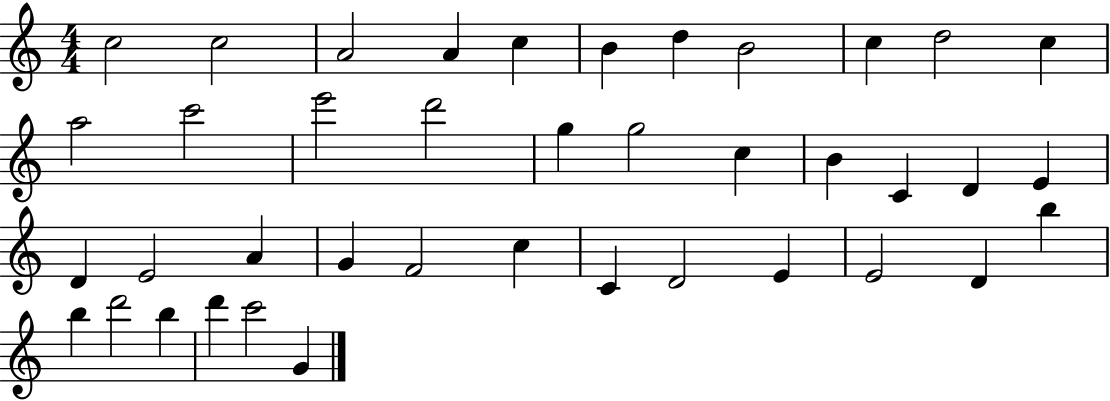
{
  \clef treble
  \numericTimeSignature
  \time 4/4
  \key c \major
  c''2 c''2 | a'2 a'4 c''4 | b'4 d''4 b'2 | c''4 d''2 c''4 | \break a''2 c'''2 | e'''2 d'''2 | g''4 g''2 c''4 | b'4 c'4 d'4 e'4 | \break d'4 e'2 a'4 | g'4 f'2 c''4 | c'4 d'2 e'4 | e'2 d'4 b''4 | \break b''4 d'''2 b''4 | d'''4 c'''2 g'4 | \bar "|."
}